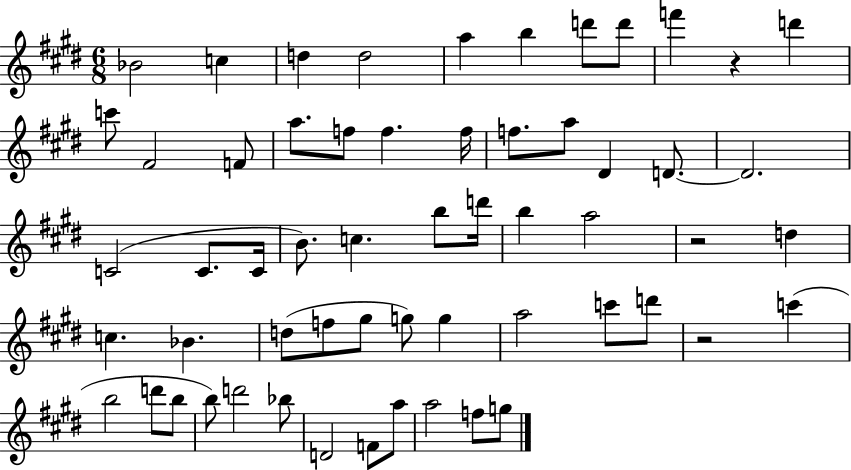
X:1
T:
M:6/8
L:1/8
K:E
_B4 =c2 | =d2 =d4 | a2 b2 =d' =d' | =f'2 z2 =d'2 |
=c' F4 =F | a3/2 =f =f3 =f/2 | =f3/2 a D2 =D3/2- | =D6 |
(=C4 =C3/2 =C/2 | B3/2) =c3 b =d'/2 | b2 a4 | z4 =d2 |
=c3 _B3 | (=d =f g =g) =g2 | a4 =c' =d' | z4 (=c'2 |
b4 =d' b | b) =d'4 _b | =D4 =F a | a4 =f =g |]